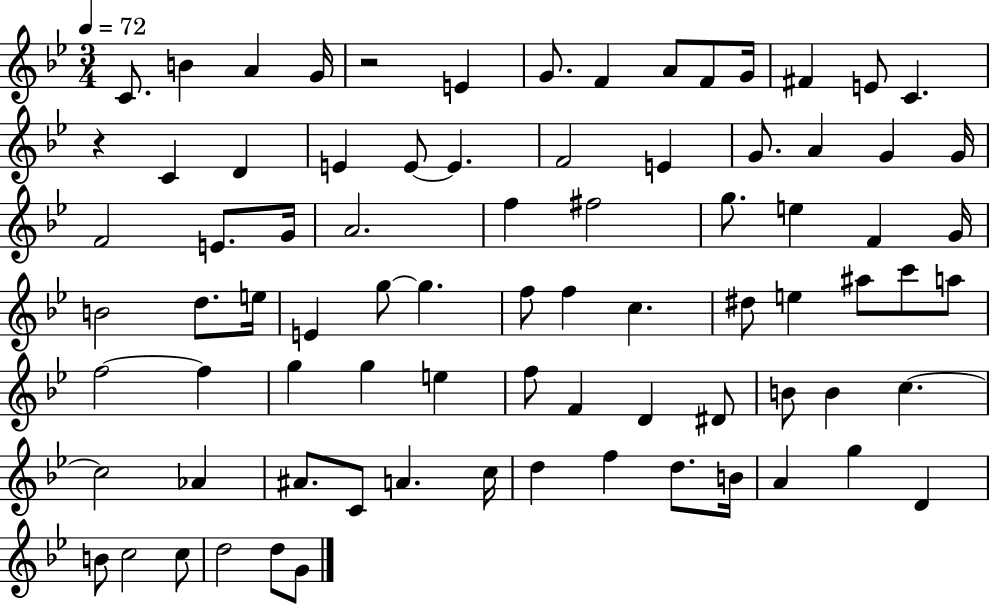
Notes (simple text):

C4/e. B4/q A4/q G4/s R/h E4/q G4/e. F4/q A4/e F4/e G4/s F#4/q E4/e C4/q. R/q C4/q D4/q E4/q E4/e E4/q. F4/h E4/q G4/e. A4/q G4/q G4/s F4/h E4/e. G4/s A4/h. F5/q F#5/h G5/e. E5/q F4/q G4/s B4/h D5/e. E5/s E4/q G5/e G5/q. F5/e F5/q C5/q. D#5/e E5/q A#5/e C6/e A5/e F5/h F5/q G5/q G5/q E5/q F5/e F4/q D4/q D#4/e B4/e B4/q C5/q. C5/h Ab4/q A#4/e. C4/e A4/q. C5/s D5/q F5/q D5/e. B4/s A4/q G5/q D4/q B4/e C5/h C5/e D5/h D5/e G4/e